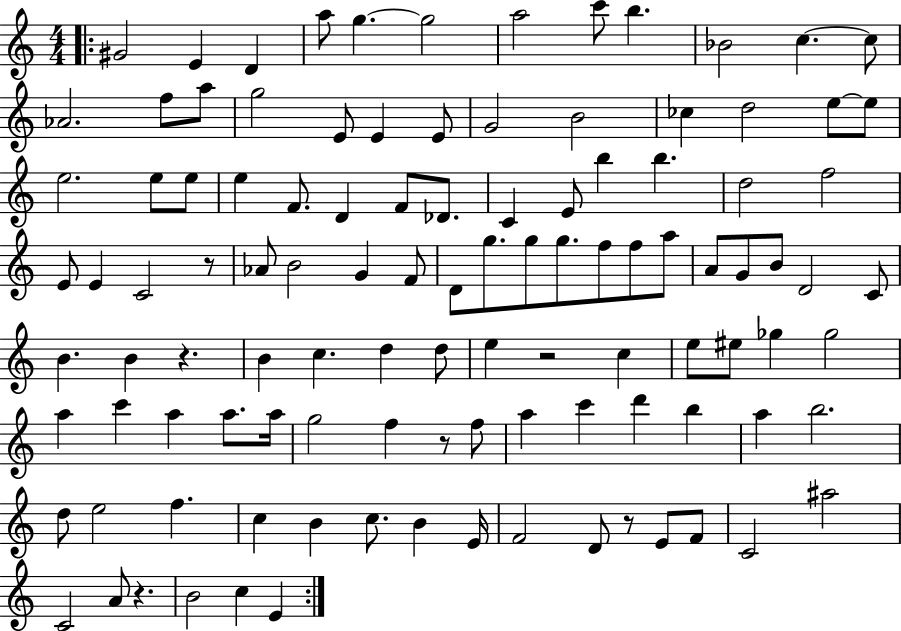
G#4/h E4/q D4/q A5/e G5/q. G5/h A5/h C6/e B5/q. Bb4/h C5/q. C5/e Ab4/h. F5/e A5/e G5/h E4/e E4/q E4/e G4/h B4/h Cb5/q D5/h E5/e E5/e E5/h. E5/e E5/e E5/q F4/e. D4/q F4/e Db4/e. C4/q E4/e B5/q B5/q. D5/h F5/h E4/e E4/q C4/h R/e Ab4/e B4/h G4/q F4/e D4/e G5/e. G5/e G5/e. F5/e F5/e A5/e A4/e G4/e B4/e D4/h C4/e B4/q. B4/q R/q. B4/q C5/q. D5/q D5/e E5/q R/h C5/q E5/e E#5/e Gb5/q Gb5/h A5/q C6/q A5/q A5/e. A5/s G5/h F5/q R/e F5/e A5/q C6/q D6/q B5/q A5/q B5/h. D5/e E5/h F5/q. C5/q B4/q C5/e. B4/q E4/s F4/h D4/e R/e E4/e F4/e C4/h A#5/h C4/h A4/e R/q. B4/h C5/q E4/q